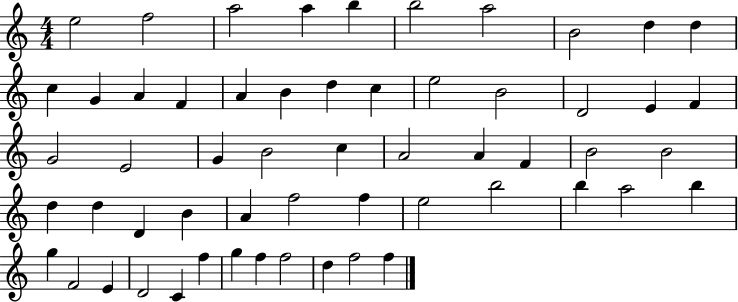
X:1
T:
M:4/4
L:1/8
K:C
e4 f4 | a4 a2 b2 | b4 a4 | B4 d2 d2 |
c2 G2 A2 F2 | A2 B2 d2 c2 | e4 B4 | D4 E2 F2 |
G4 E4 | G2 B4 c2 | A4 A2 F2 | B4 B4 |
d2 d2 D2 B2 | A2 f4 f2 | e4 b4 | b2 a4 b2 |
g2 F4 E2 | D4 C2 f2 | g2 f2 f4 | d2 f4 f2 |]